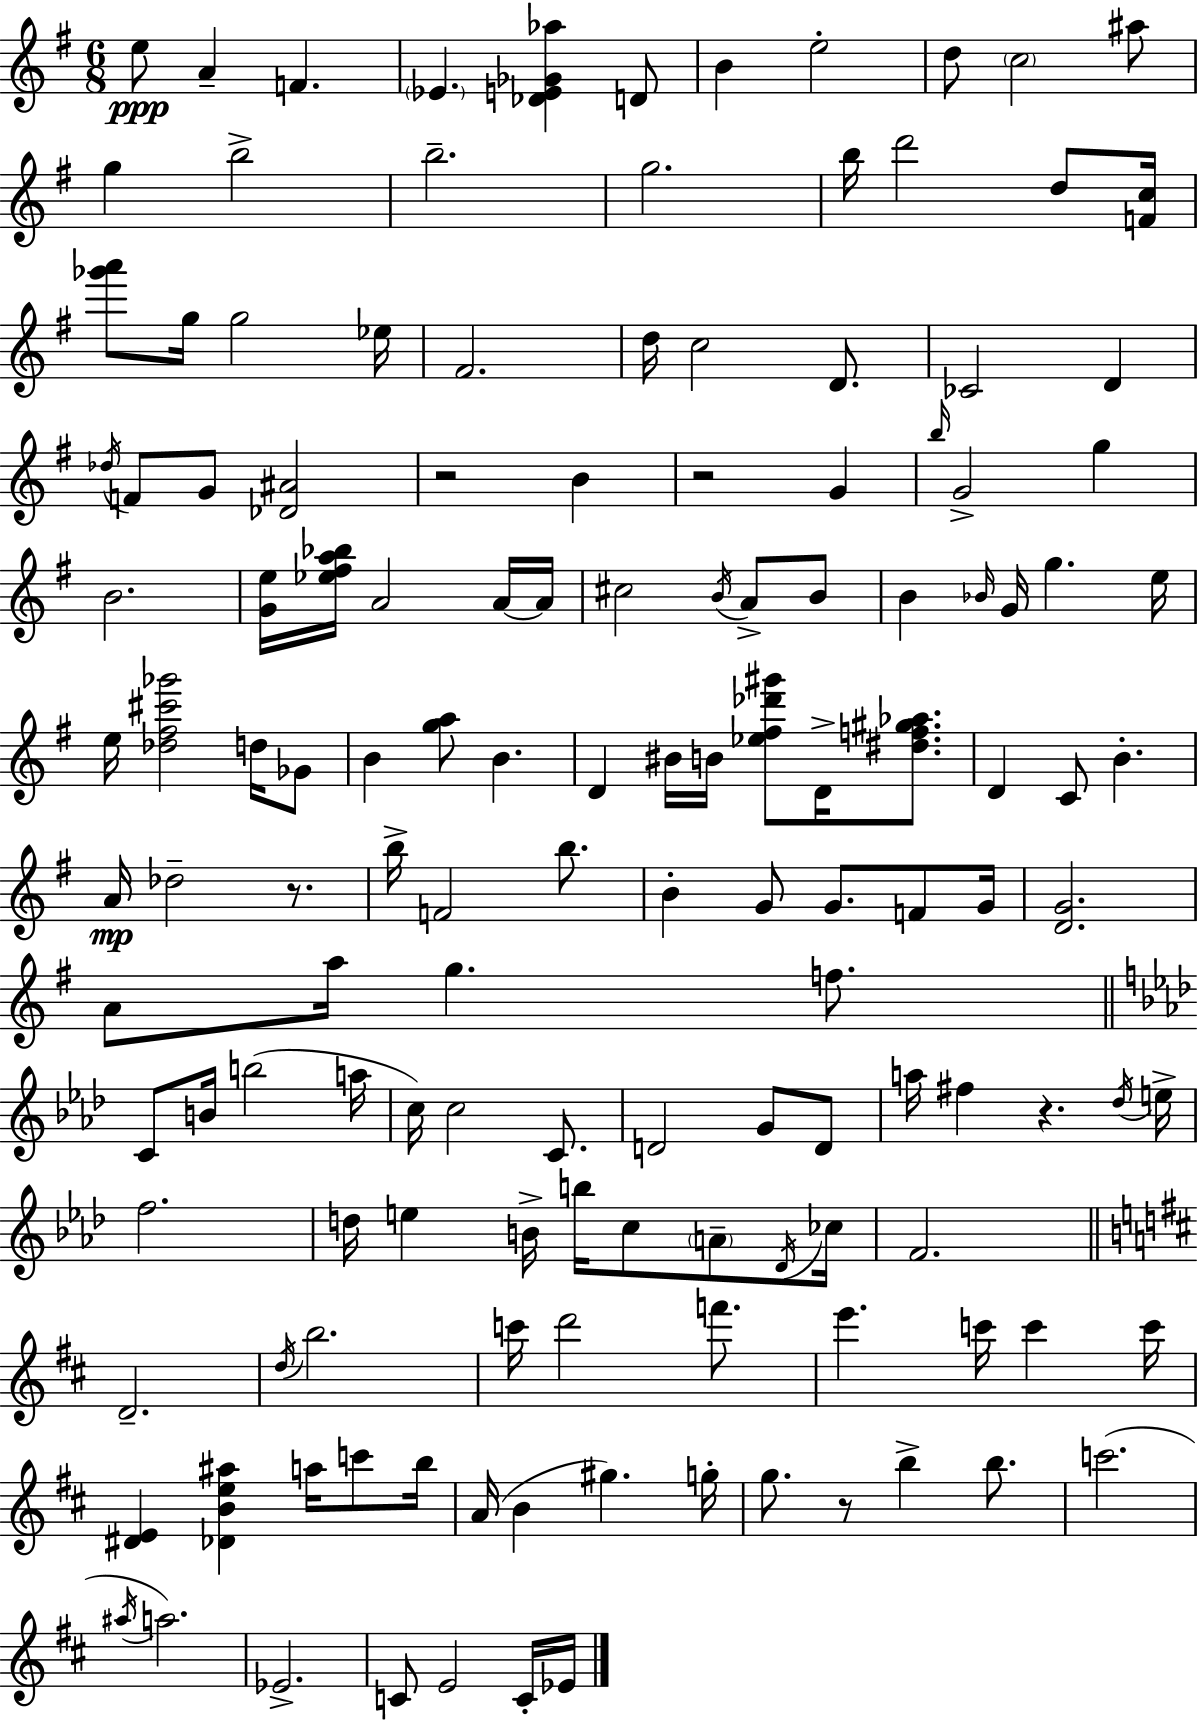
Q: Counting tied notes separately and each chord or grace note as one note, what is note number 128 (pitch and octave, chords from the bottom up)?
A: G5